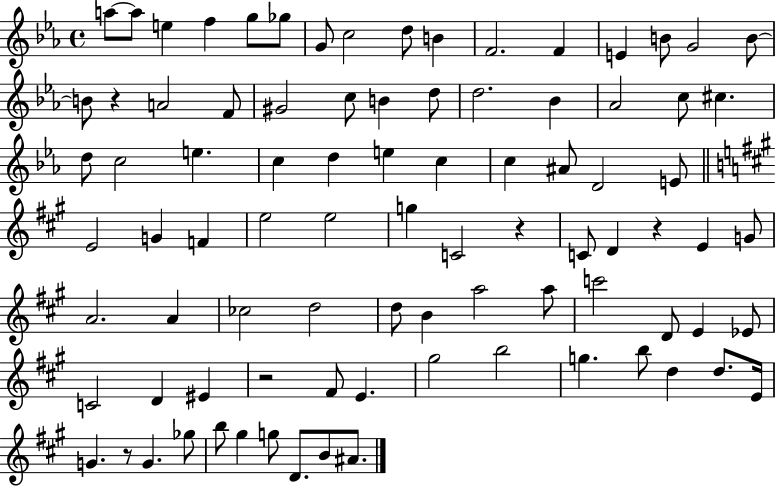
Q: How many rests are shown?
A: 5